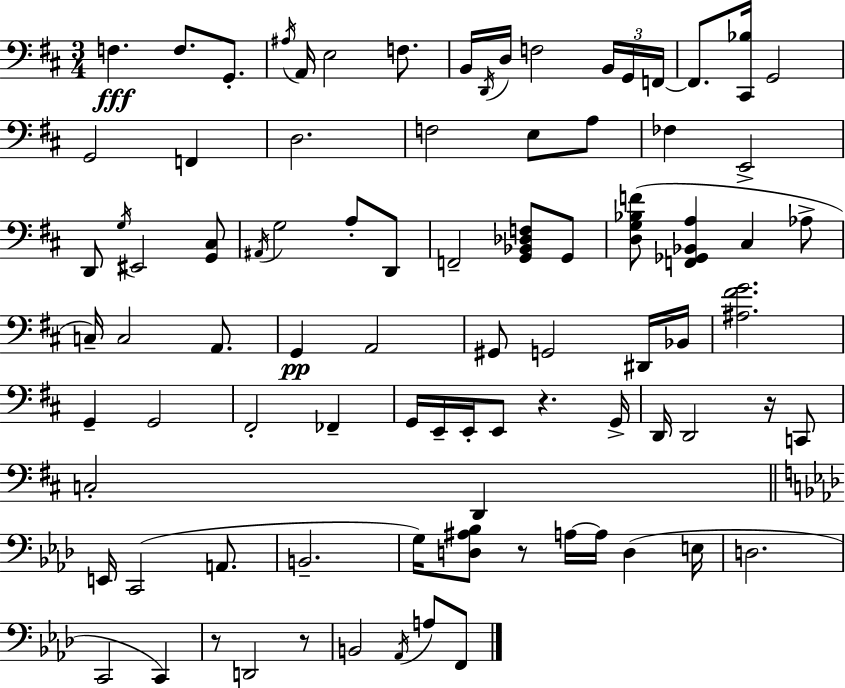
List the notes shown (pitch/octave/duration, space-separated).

F3/q. F3/e. G2/e. {A#3/s} A2/s E3/h F3/e. B2/s {D2/s} D3/s F3/h 3(B2/s G2/s F2/s) F2/e. [C#2,Bb3]/s G2/h G2/h F2/q D3/h. F3/h E3/e A3/e Fb3/q E2/h D2/e {G3/s} E#2/h [G2,C#3]/e {A#2/s} G3/h A3/e D2/e F2/h [G2,Bb2,Db3,F3]/e G2/e [D3,G3,Bb3,F4]/e [F2,Gb2,Bb2,A3]/q C#3/q Ab3/e C3/s C3/h A2/e. G2/q A2/h G#2/e G2/h D#2/s Bb2/s [A#3,F#4,G4]/h. G2/q G2/h F#2/h Fb2/q G2/s E2/s E2/s E2/e R/q. G2/s D2/s D2/h R/s C2/e C3/h D2/q E2/s C2/h A2/e. B2/h. G3/s [D3,A#3,Bb3]/e R/e A3/s A3/s D3/q E3/s D3/h. C2/h C2/q R/e D2/h R/e B2/h {Ab2/s} A3/e F2/e